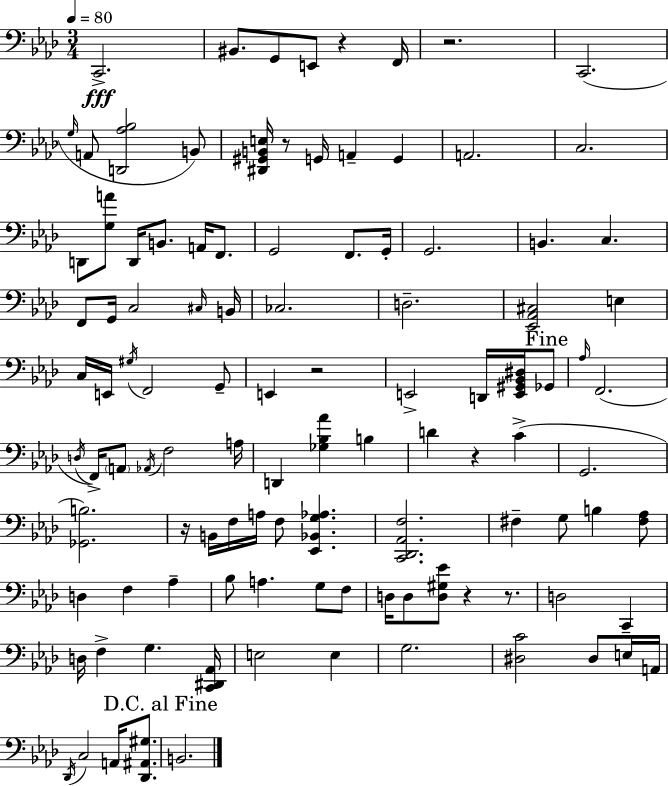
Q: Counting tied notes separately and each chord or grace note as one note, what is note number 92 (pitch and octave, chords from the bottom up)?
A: [D#3,C4]